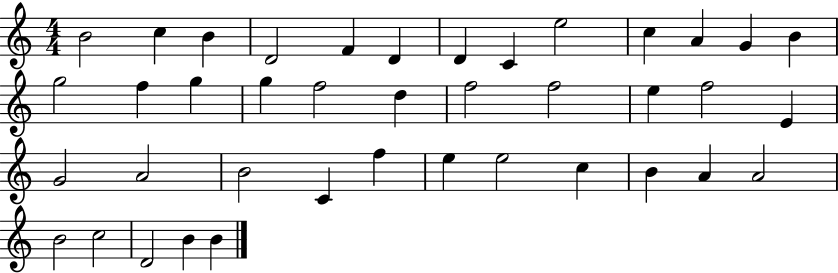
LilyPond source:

{
  \clef treble
  \numericTimeSignature
  \time 4/4
  \key c \major
  b'2 c''4 b'4 | d'2 f'4 d'4 | d'4 c'4 e''2 | c''4 a'4 g'4 b'4 | \break g''2 f''4 g''4 | g''4 f''2 d''4 | f''2 f''2 | e''4 f''2 e'4 | \break g'2 a'2 | b'2 c'4 f''4 | e''4 e''2 c''4 | b'4 a'4 a'2 | \break b'2 c''2 | d'2 b'4 b'4 | \bar "|."
}